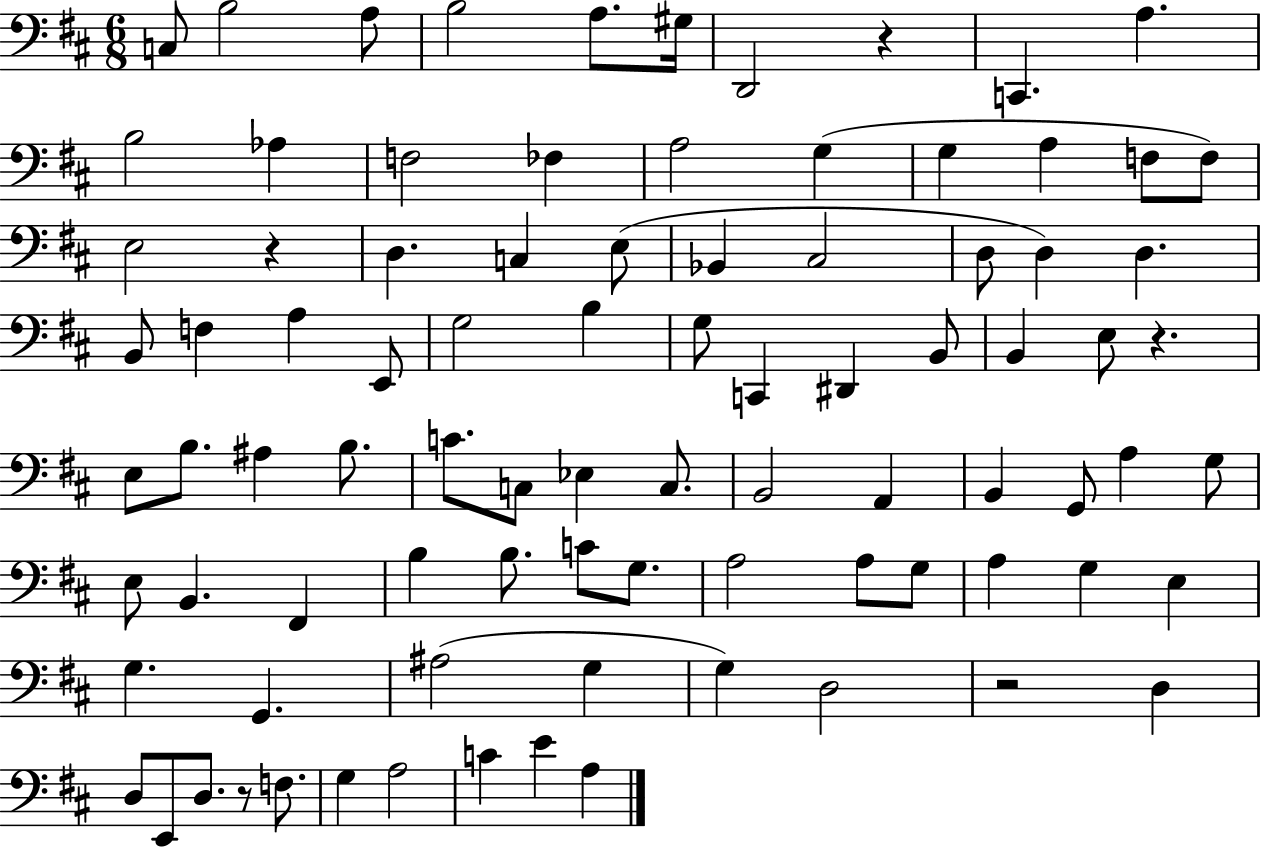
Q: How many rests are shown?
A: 5